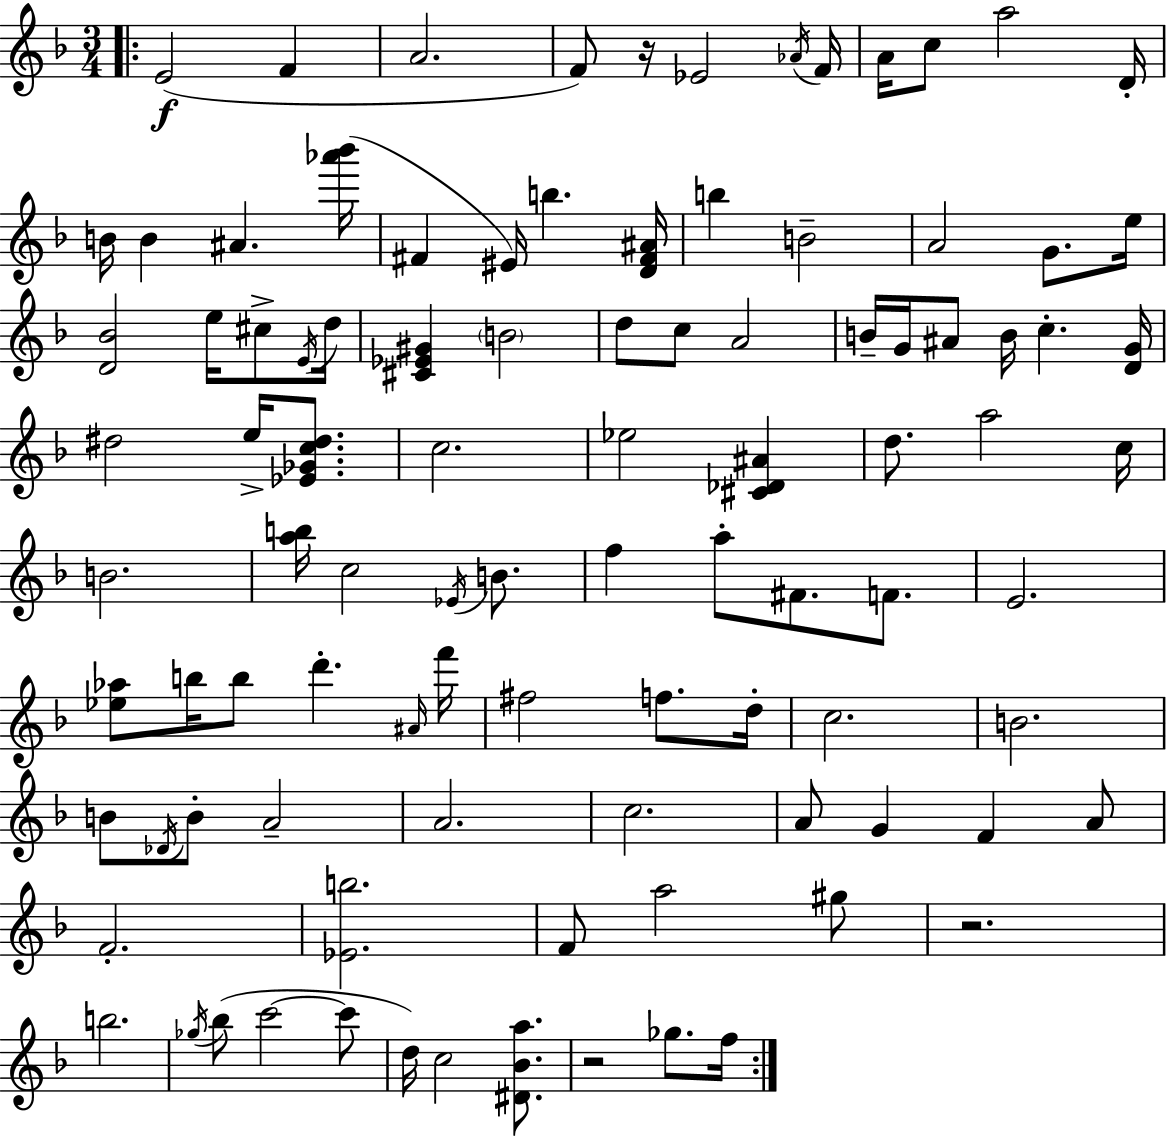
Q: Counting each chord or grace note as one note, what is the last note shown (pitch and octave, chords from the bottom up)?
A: F5